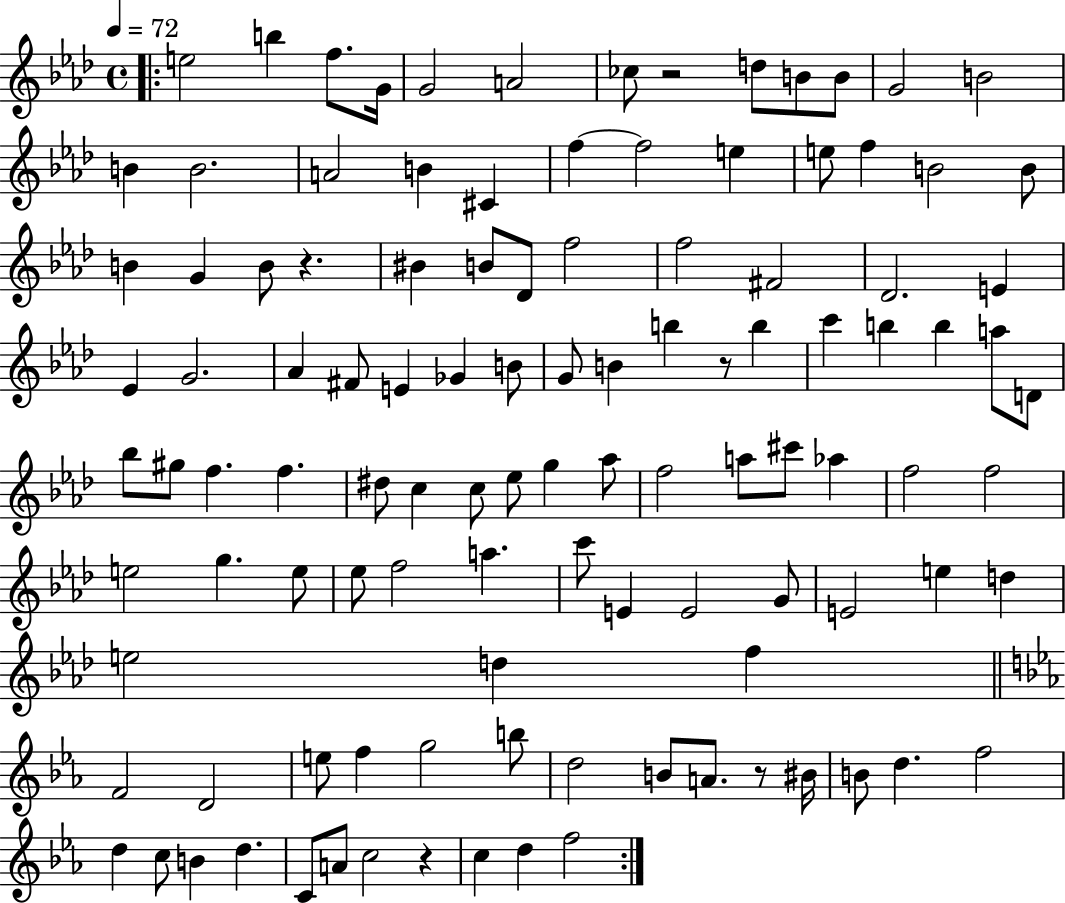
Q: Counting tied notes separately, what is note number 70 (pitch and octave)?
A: E5